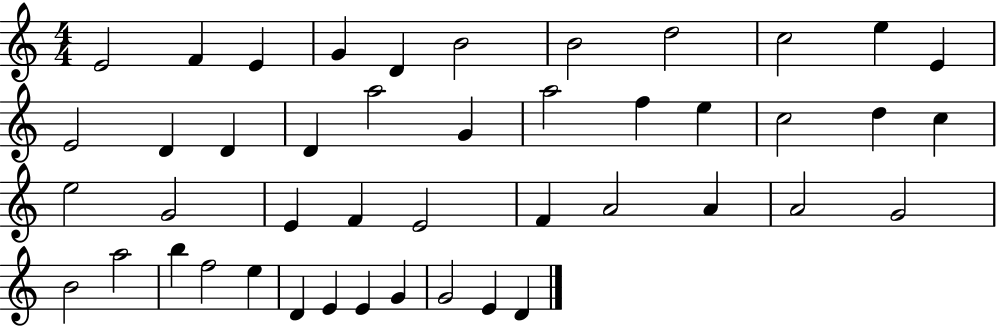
X:1
T:
M:4/4
L:1/8
K:C
E4 F2 E2 | G2 D2 B4 | B4 d4 | c4 e2 E2 |
E4 D2 D2 | D2 a4 G2 | a4 f2 e2 | c4 d2 c2 |
e4 G4 | E2 F2 E4 | F2 A4 A2 | A4 G4 |
B4 a4 | b2 f4 e2 | D2 E2 E2 G2 | G4 E2 D2 |]